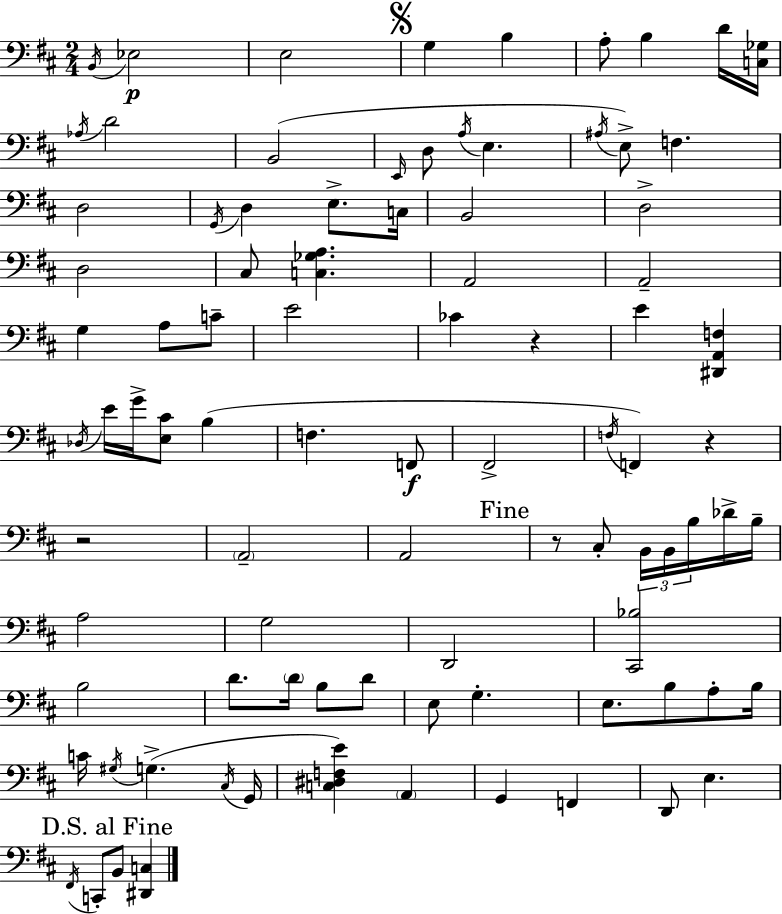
{B2/s} Eb3/h E3/h G3/q B3/q A3/e B3/q D4/s [C3,Gb3]/s {Ab3/s} D4/h B2/h {E2/s} D3/e {A3/s} E3/q. {A#3/s} E3/e F3/q. D3/h {G2/s} D3/q E3/e. C3/s B2/h D3/h D3/h C#3/e [C3,Gb3,A3]/q. A2/h A2/h G3/q A3/e C4/e E4/h Cb4/q R/q E4/q [D#2,A2,F3]/q {Db3/s} E4/s G4/s [E3,C#4]/e B3/q F3/q. F2/e F#2/h {F3/s} F2/q R/q R/h A2/h A2/h R/e C#3/e 3(B2/s B2/s B3/s) Db4/s B3/s A3/h G3/h D2/h [C#2,Bb3]/h B3/h D4/e. D4/s B3/e D4/e E3/e G3/q. E3/e. B3/e A3/e B3/s C4/s {G#3/s} G3/q. {C#3/s} G2/s [C3,D#3,F3,E4]/q A2/q G2/q F2/q D2/e E3/q. {F#2/s} C2/e B2/e [D#2,C3]/q